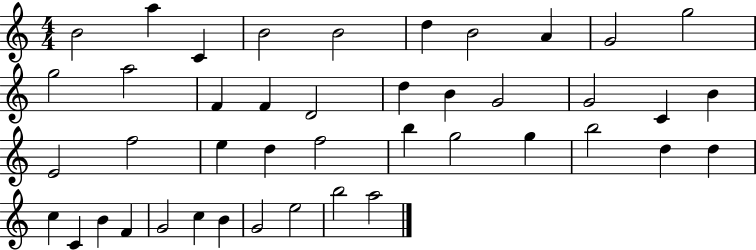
X:1
T:
M:4/4
L:1/8
K:C
B4 a2 C2 | B4 B4 | d2 B4 A2 | G4 g4 |
g4 a4 | F2 F2 D4 | d2 B2 G4 | G4 C2 B2 |
E4 f4 | e2 d2 f4 | b2 g4 g2 | b4 d2 d2 |
c2 C2 B2 F2 | G4 c2 B2 | G4 e4 | b4 a4 |]